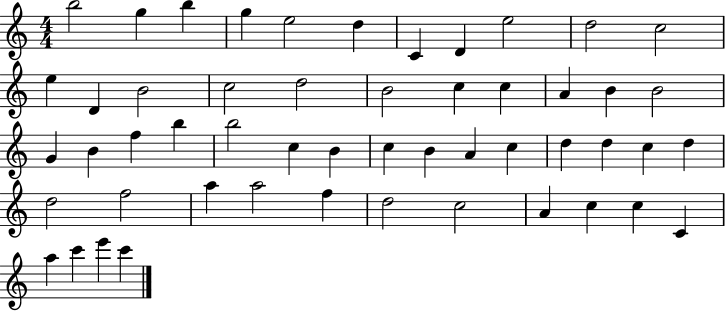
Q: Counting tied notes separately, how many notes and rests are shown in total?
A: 52